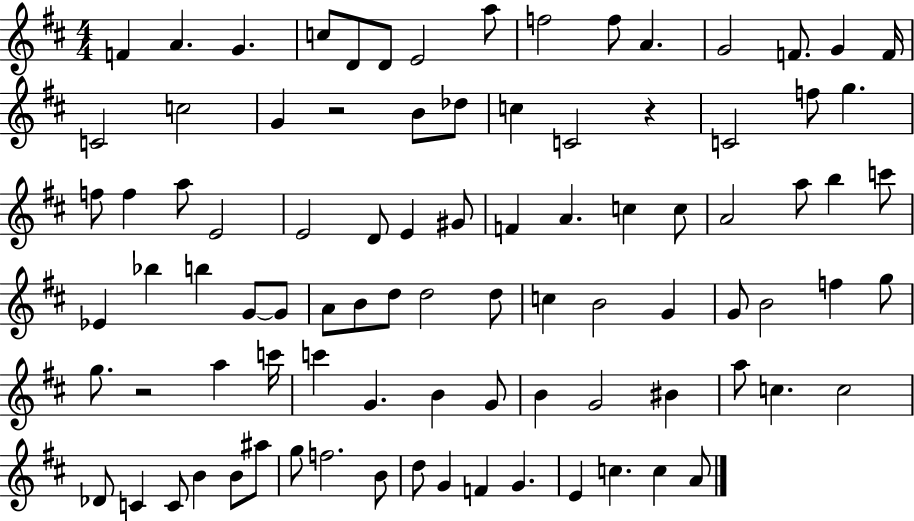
{
  \clef treble
  \numericTimeSignature
  \time 4/4
  \key d \major
  f'4 a'4. g'4. | c''8 d'8 d'8 e'2 a''8 | f''2 f''8 a'4. | g'2 f'8. g'4 f'16 | \break c'2 c''2 | g'4 r2 b'8 des''8 | c''4 c'2 r4 | c'2 f''8 g''4. | \break f''8 f''4 a''8 e'2 | e'2 d'8 e'4 gis'8 | f'4 a'4. c''4 c''8 | a'2 a''8 b''4 c'''8 | \break ees'4 bes''4 b''4 g'8~ g'8 | a'8 b'8 d''8 d''2 d''8 | c''4 b'2 g'4 | g'8 b'2 f''4 g''8 | \break g''8. r2 a''4 c'''16 | c'''4 g'4. b'4 g'8 | b'4 g'2 bis'4 | a''8 c''4. c''2 | \break des'8 c'4 c'8 b'4 b'8 ais''8 | g''8 f''2. b'8 | d''8 g'4 f'4 g'4. | e'4 c''4. c''4 a'8 | \break \bar "|."
}